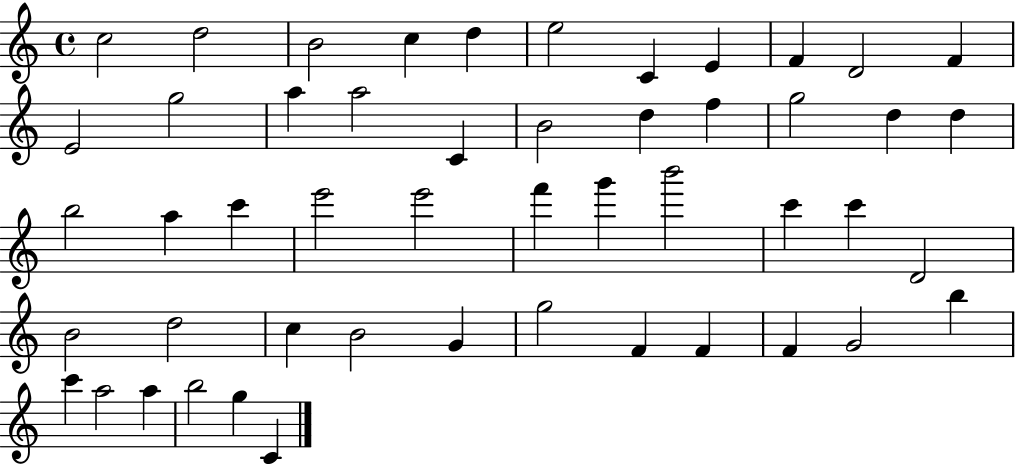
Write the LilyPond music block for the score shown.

{
  \clef treble
  \time 4/4
  \defaultTimeSignature
  \key c \major
  c''2 d''2 | b'2 c''4 d''4 | e''2 c'4 e'4 | f'4 d'2 f'4 | \break e'2 g''2 | a''4 a''2 c'4 | b'2 d''4 f''4 | g''2 d''4 d''4 | \break b''2 a''4 c'''4 | e'''2 e'''2 | f'''4 g'''4 b'''2 | c'''4 c'''4 d'2 | \break b'2 d''2 | c''4 b'2 g'4 | g''2 f'4 f'4 | f'4 g'2 b''4 | \break c'''4 a''2 a''4 | b''2 g''4 c'4 | \bar "|."
}